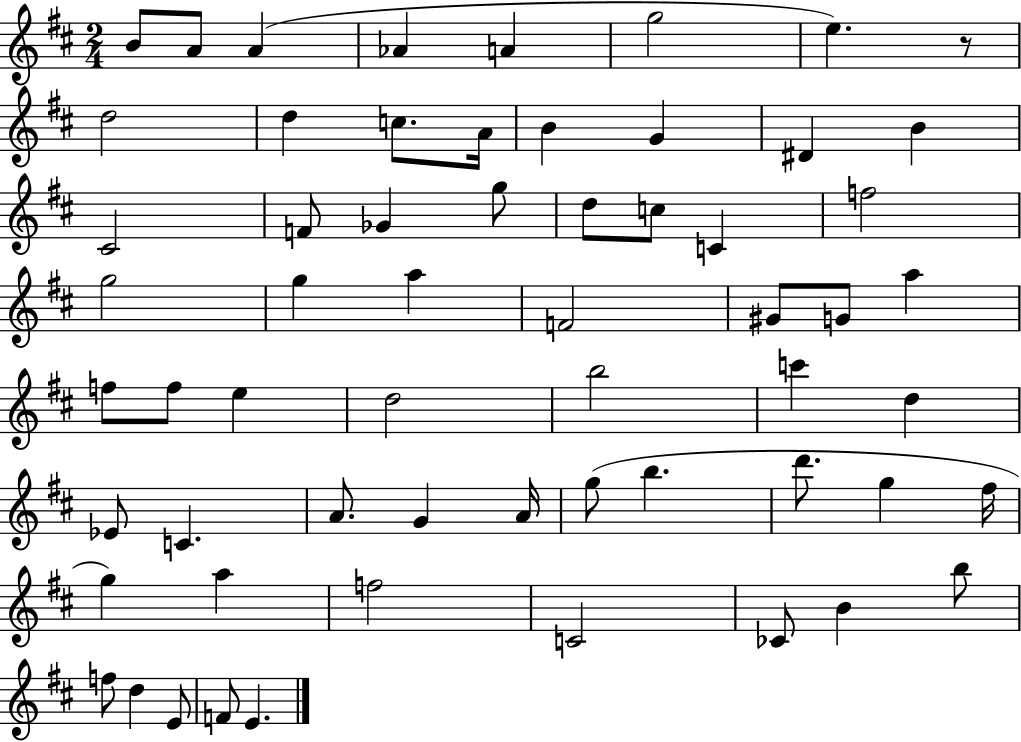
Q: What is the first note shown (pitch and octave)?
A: B4